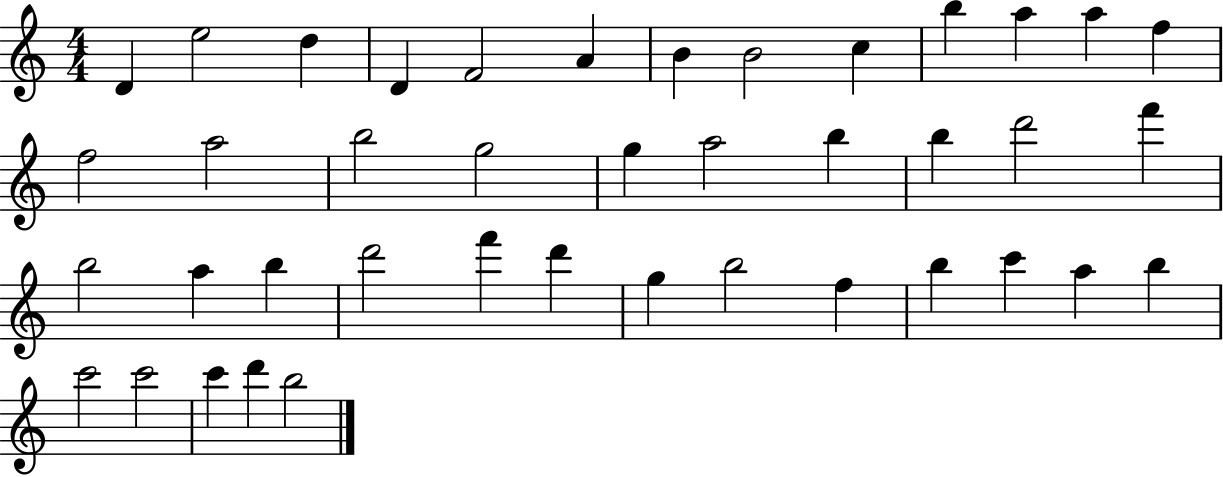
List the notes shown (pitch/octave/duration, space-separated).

D4/q E5/h D5/q D4/q F4/h A4/q B4/q B4/h C5/q B5/q A5/q A5/q F5/q F5/h A5/h B5/h G5/h G5/q A5/h B5/q B5/q D6/h F6/q B5/h A5/q B5/q D6/h F6/q D6/q G5/q B5/h F5/q B5/q C6/q A5/q B5/q C6/h C6/h C6/q D6/q B5/h